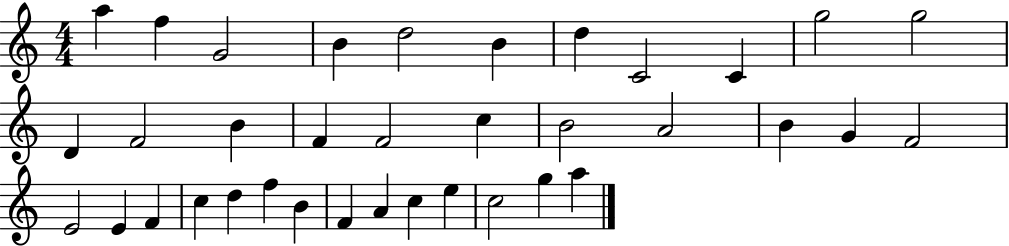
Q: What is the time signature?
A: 4/4